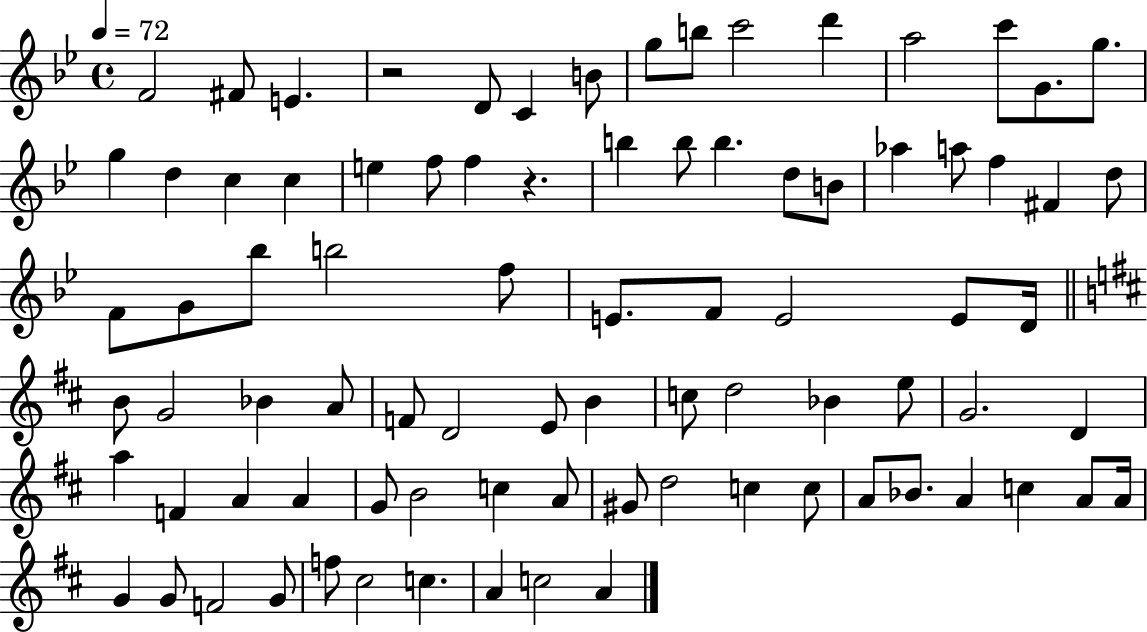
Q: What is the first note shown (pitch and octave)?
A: F4